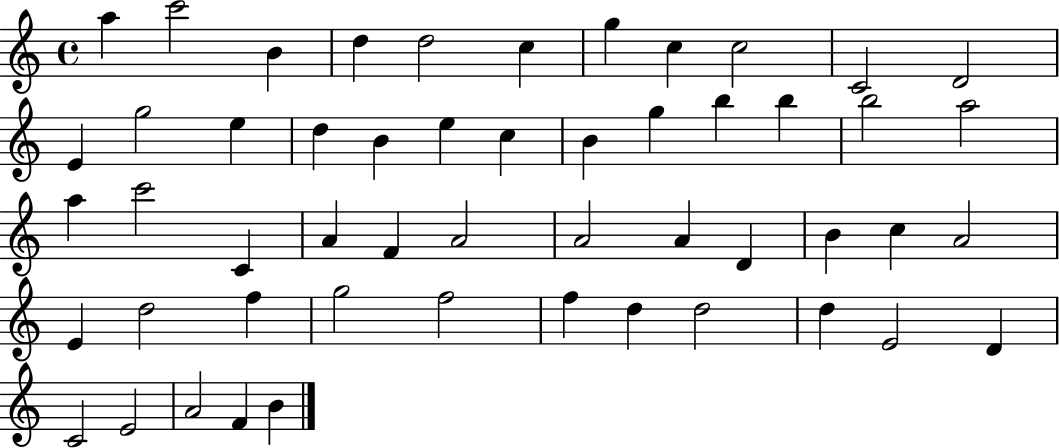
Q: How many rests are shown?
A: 0